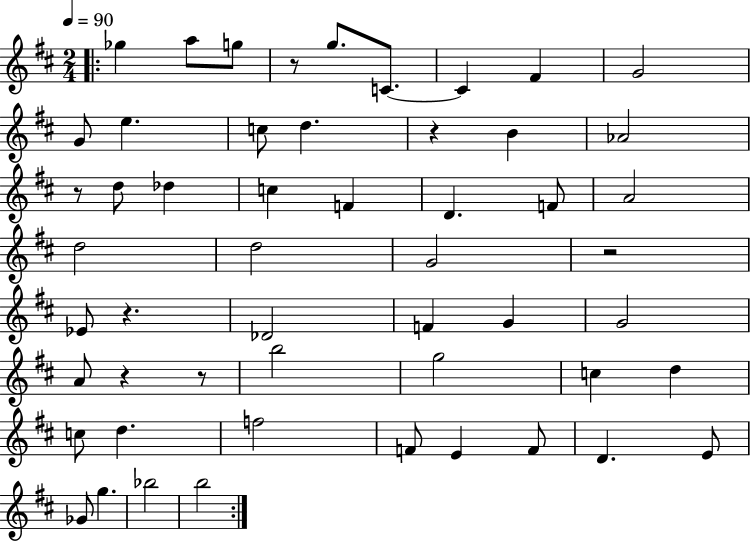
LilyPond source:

{
  \clef treble
  \numericTimeSignature
  \time 2/4
  \key d \major
  \tempo 4 = 90
  \repeat volta 2 { \bar ".|:" ges''4 a''8 g''8 | r8 g''8. c'8.~ | c'4 fis'4 | g'2 | \break g'8 e''4. | c''8 d''4. | r4 b'4 | aes'2 | \break r8 d''8 des''4 | c''4 f'4 | d'4. f'8 | a'2 | \break d''2 | d''2 | g'2 | r2 | \break ees'8 r4. | des'2 | f'4 g'4 | g'2 | \break a'8 r4 r8 | b''2 | g''2 | c''4 d''4 | \break c''8 d''4. | f''2 | f'8 e'4 f'8 | d'4. e'8 | \break ges'8 g''4. | bes''2 | b''2 | }
}